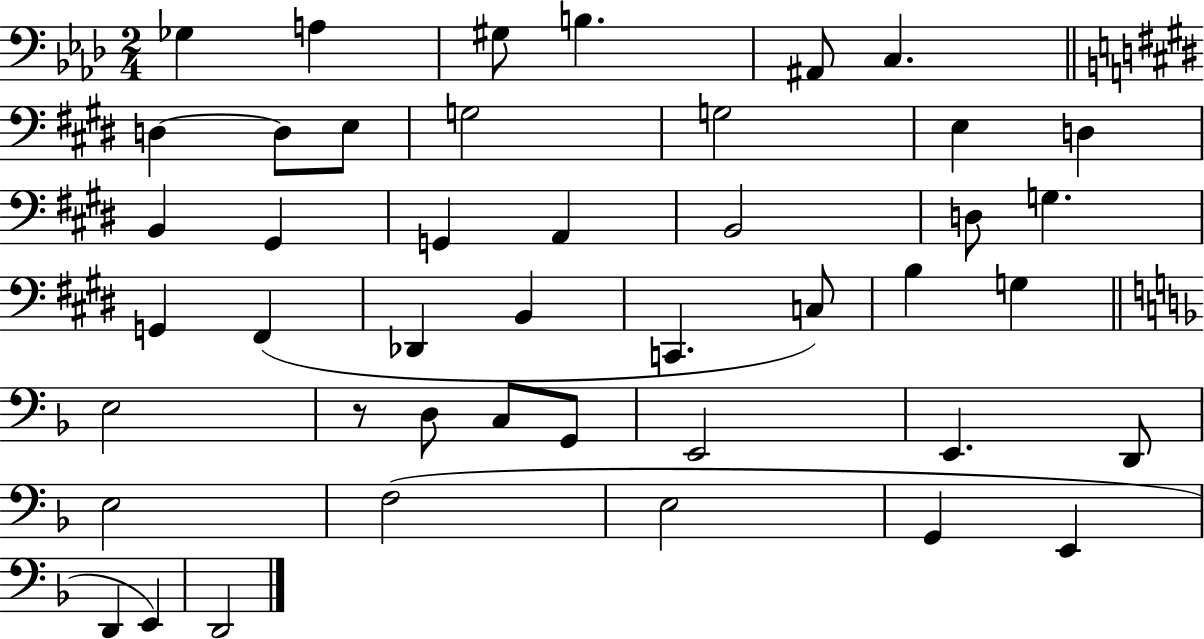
{
  \clef bass
  \numericTimeSignature
  \time 2/4
  \key aes \major
  ges4 a4 | gis8 b4. | ais,8 c4. | \bar "||" \break \key e \major d4~ d8 e8 | g2 | g2 | e4 d4 | \break b,4 gis,4 | g,4 a,4 | b,2 | d8 g4. | \break g,4 fis,4( | des,4 b,4 | c,4. c8) | b4 g4 | \break \bar "||" \break \key f \major e2 | r8 d8 c8 g,8 | e,2 | e,4. d,8 | \break e2 | f2( | e2 | g,4 e,4 | \break d,4 e,4) | d,2 | \bar "|."
}